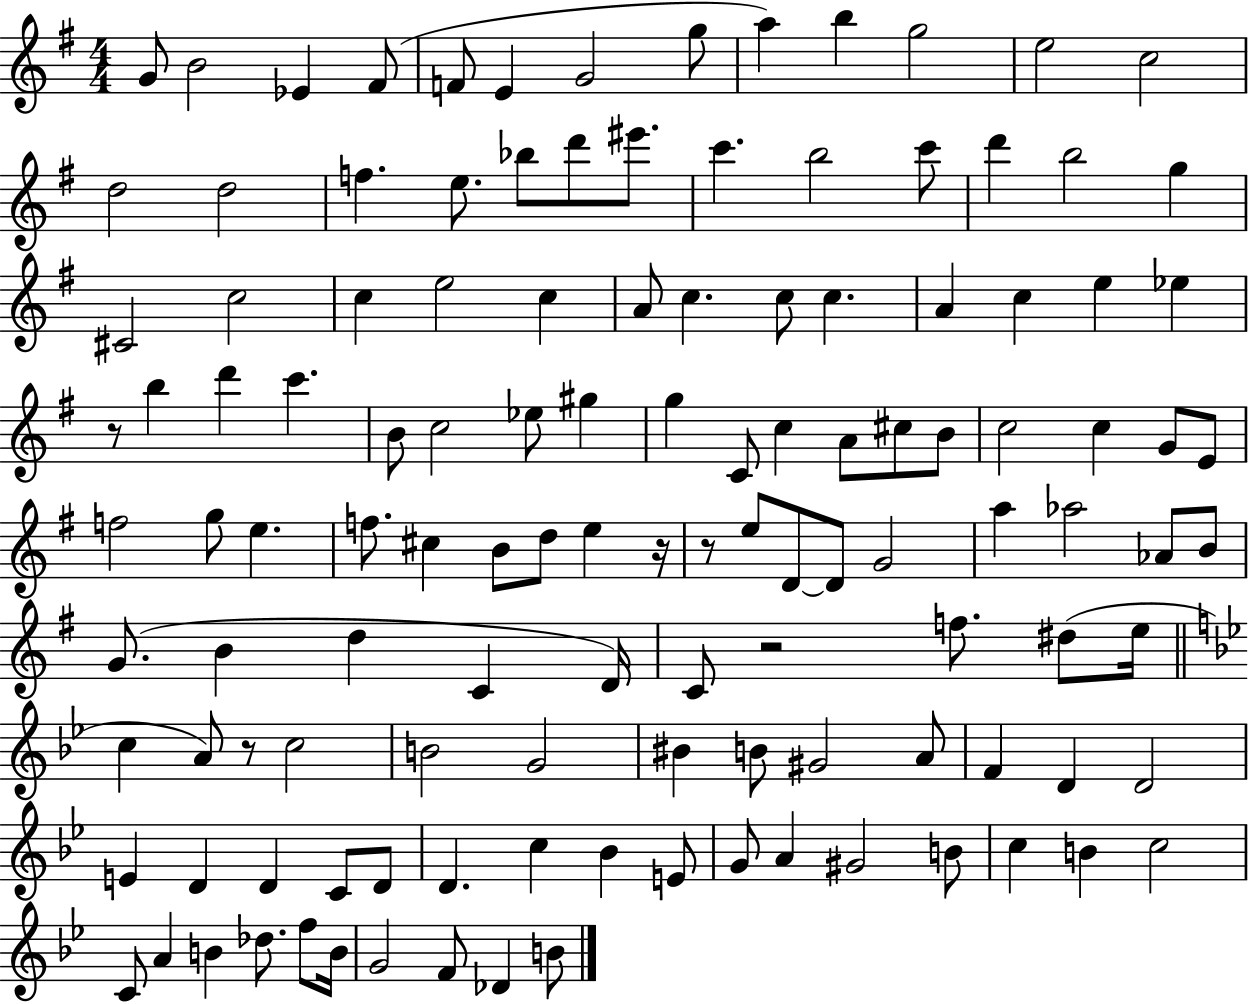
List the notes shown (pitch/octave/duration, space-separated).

G4/e B4/h Eb4/q F#4/e F4/e E4/q G4/h G5/e A5/q B5/q G5/h E5/h C5/h D5/h D5/h F5/q. E5/e. Bb5/e D6/e E#6/e. C6/q. B5/h C6/e D6/q B5/h G5/q C#4/h C5/h C5/q E5/h C5/q A4/e C5/q. C5/e C5/q. A4/q C5/q E5/q Eb5/q R/e B5/q D6/q C6/q. B4/e C5/h Eb5/e G#5/q G5/q C4/e C5/q A4/e C#5/e B4/e C5/h C5/q G4/e E4/e F5/h G5/e E5/q. F5/e. C#5/q B4/e D5/e E5/q R/s R/e E5/e D4/e D4/e G4/h A5/q Ab5/h Ab4/e B4/e G4/e. B4/q D5/q C4/q D4/s C4/e R/h F5/e. D#5/e E5/s C5/q A4/e R/e C5/h B4/h G4/h B#4/q B4/e G#4/h A4/e F4/q D4/q D4/h E4/q D4/q D4/q C4/e D4/e D4/q. C5/q Bb4/q E4/e G4/e A4/q G#4/h B4/e C5/q B4/q C5/h C4/e A4/q B4/q Db5/e. F5/e B4/s G4/h F4/e Db4/q B4/e